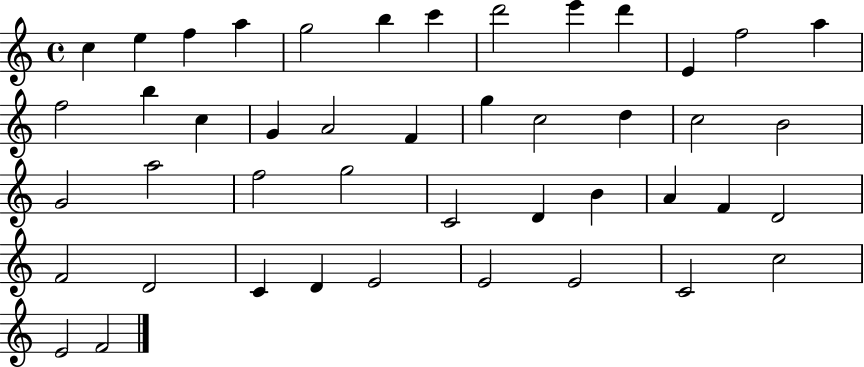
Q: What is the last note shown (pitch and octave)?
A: F4